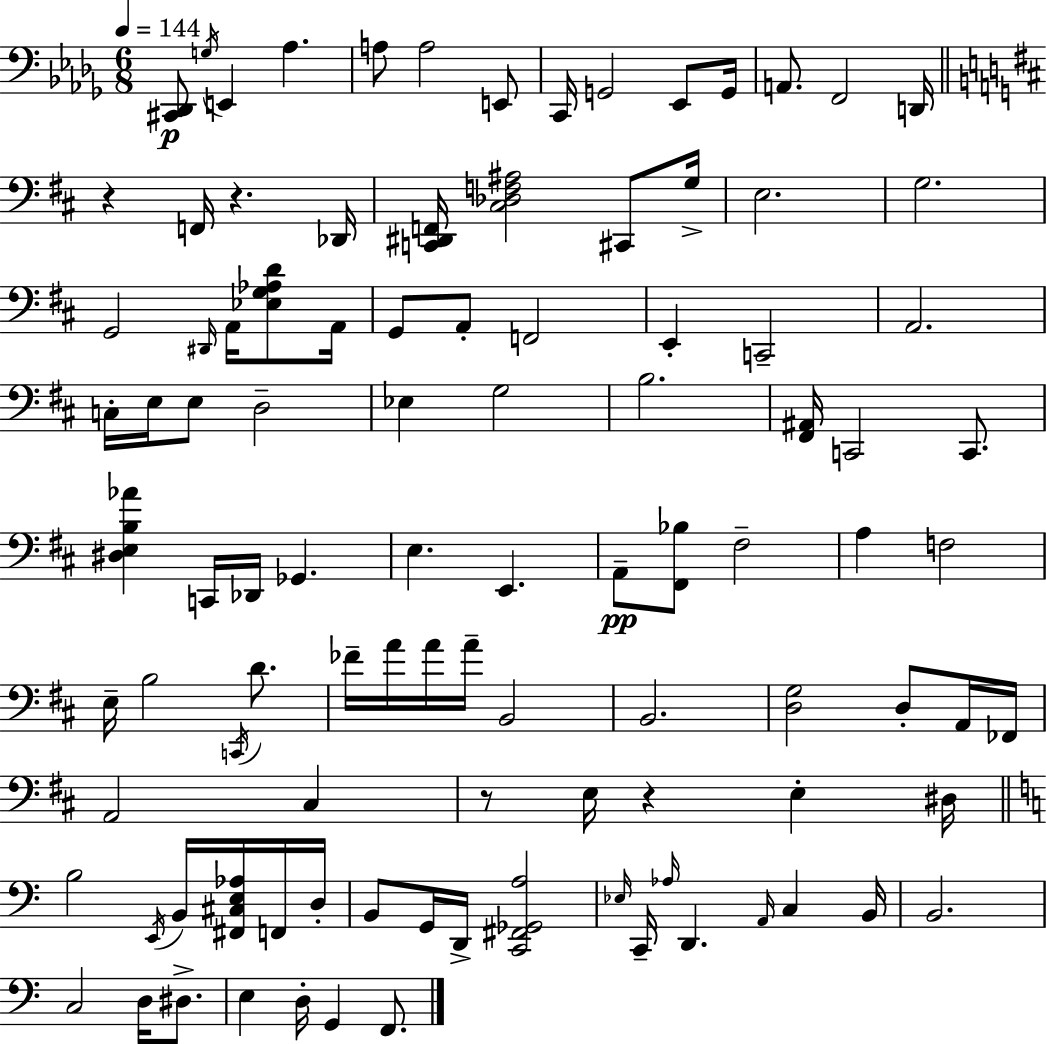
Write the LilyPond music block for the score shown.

{
  \clef bass
  \numericTimeSignature
  \time 6/8
  \key bes \minor
  \tempo 4 = 144
  <cis, des,>8\p \acciaccatura { g16 } e,4 aes4. | a8 a2 e,8 | c,16 g,2 ees,8 g,16 | a,8. f,2 d,16 | \break \bar "||" \break \key b \minor r4 f,16 r4. des,16 | <c, dis, f,>16 <cis des f ais>2 cis,8 g16-> | e2. | g2. | \break g,2 \grace { dis,16 } a,16 <ees g aes d'>8 a,16 | g,8 a,8-. f,2 | e,4-. c,2-- | a,2. | \break c16-. e16 e8 d2-- | ees4 g2 | b2. | <fis, ais,>16 c,2 c,8. | \break <dis e b aes'>4 c,16 des,16 ges,4. | e4. e,4. | a,8--\pp <fis, bes>8 fis2-- | a4 f2 | \break e16-- b2 \acciaccatura { c,16 } d'8. | fes'16-- a'16 a'16 a'16-- b,2 | b,2. | <d g>2 d8-. a,16 fes,16 | \break a,2 cis4 | r8 e16 r4 e4-. dis16 | \bar "||" \break \key a \minor b2 \acciaccatura { e,16 } b,16 <fis, cis e aes>16 f,16 d16-. | b,8 g,16 d,16-> <c, fis, ges, a>2 | \grace { ees16 } c,16-- \grace { aes16 } d,4. \grace { a,16 } c4 b,16 | b,2. | \break c2 d16 dis8.-> | e4 d16-. g,4 f,8. | \bar "|."
}